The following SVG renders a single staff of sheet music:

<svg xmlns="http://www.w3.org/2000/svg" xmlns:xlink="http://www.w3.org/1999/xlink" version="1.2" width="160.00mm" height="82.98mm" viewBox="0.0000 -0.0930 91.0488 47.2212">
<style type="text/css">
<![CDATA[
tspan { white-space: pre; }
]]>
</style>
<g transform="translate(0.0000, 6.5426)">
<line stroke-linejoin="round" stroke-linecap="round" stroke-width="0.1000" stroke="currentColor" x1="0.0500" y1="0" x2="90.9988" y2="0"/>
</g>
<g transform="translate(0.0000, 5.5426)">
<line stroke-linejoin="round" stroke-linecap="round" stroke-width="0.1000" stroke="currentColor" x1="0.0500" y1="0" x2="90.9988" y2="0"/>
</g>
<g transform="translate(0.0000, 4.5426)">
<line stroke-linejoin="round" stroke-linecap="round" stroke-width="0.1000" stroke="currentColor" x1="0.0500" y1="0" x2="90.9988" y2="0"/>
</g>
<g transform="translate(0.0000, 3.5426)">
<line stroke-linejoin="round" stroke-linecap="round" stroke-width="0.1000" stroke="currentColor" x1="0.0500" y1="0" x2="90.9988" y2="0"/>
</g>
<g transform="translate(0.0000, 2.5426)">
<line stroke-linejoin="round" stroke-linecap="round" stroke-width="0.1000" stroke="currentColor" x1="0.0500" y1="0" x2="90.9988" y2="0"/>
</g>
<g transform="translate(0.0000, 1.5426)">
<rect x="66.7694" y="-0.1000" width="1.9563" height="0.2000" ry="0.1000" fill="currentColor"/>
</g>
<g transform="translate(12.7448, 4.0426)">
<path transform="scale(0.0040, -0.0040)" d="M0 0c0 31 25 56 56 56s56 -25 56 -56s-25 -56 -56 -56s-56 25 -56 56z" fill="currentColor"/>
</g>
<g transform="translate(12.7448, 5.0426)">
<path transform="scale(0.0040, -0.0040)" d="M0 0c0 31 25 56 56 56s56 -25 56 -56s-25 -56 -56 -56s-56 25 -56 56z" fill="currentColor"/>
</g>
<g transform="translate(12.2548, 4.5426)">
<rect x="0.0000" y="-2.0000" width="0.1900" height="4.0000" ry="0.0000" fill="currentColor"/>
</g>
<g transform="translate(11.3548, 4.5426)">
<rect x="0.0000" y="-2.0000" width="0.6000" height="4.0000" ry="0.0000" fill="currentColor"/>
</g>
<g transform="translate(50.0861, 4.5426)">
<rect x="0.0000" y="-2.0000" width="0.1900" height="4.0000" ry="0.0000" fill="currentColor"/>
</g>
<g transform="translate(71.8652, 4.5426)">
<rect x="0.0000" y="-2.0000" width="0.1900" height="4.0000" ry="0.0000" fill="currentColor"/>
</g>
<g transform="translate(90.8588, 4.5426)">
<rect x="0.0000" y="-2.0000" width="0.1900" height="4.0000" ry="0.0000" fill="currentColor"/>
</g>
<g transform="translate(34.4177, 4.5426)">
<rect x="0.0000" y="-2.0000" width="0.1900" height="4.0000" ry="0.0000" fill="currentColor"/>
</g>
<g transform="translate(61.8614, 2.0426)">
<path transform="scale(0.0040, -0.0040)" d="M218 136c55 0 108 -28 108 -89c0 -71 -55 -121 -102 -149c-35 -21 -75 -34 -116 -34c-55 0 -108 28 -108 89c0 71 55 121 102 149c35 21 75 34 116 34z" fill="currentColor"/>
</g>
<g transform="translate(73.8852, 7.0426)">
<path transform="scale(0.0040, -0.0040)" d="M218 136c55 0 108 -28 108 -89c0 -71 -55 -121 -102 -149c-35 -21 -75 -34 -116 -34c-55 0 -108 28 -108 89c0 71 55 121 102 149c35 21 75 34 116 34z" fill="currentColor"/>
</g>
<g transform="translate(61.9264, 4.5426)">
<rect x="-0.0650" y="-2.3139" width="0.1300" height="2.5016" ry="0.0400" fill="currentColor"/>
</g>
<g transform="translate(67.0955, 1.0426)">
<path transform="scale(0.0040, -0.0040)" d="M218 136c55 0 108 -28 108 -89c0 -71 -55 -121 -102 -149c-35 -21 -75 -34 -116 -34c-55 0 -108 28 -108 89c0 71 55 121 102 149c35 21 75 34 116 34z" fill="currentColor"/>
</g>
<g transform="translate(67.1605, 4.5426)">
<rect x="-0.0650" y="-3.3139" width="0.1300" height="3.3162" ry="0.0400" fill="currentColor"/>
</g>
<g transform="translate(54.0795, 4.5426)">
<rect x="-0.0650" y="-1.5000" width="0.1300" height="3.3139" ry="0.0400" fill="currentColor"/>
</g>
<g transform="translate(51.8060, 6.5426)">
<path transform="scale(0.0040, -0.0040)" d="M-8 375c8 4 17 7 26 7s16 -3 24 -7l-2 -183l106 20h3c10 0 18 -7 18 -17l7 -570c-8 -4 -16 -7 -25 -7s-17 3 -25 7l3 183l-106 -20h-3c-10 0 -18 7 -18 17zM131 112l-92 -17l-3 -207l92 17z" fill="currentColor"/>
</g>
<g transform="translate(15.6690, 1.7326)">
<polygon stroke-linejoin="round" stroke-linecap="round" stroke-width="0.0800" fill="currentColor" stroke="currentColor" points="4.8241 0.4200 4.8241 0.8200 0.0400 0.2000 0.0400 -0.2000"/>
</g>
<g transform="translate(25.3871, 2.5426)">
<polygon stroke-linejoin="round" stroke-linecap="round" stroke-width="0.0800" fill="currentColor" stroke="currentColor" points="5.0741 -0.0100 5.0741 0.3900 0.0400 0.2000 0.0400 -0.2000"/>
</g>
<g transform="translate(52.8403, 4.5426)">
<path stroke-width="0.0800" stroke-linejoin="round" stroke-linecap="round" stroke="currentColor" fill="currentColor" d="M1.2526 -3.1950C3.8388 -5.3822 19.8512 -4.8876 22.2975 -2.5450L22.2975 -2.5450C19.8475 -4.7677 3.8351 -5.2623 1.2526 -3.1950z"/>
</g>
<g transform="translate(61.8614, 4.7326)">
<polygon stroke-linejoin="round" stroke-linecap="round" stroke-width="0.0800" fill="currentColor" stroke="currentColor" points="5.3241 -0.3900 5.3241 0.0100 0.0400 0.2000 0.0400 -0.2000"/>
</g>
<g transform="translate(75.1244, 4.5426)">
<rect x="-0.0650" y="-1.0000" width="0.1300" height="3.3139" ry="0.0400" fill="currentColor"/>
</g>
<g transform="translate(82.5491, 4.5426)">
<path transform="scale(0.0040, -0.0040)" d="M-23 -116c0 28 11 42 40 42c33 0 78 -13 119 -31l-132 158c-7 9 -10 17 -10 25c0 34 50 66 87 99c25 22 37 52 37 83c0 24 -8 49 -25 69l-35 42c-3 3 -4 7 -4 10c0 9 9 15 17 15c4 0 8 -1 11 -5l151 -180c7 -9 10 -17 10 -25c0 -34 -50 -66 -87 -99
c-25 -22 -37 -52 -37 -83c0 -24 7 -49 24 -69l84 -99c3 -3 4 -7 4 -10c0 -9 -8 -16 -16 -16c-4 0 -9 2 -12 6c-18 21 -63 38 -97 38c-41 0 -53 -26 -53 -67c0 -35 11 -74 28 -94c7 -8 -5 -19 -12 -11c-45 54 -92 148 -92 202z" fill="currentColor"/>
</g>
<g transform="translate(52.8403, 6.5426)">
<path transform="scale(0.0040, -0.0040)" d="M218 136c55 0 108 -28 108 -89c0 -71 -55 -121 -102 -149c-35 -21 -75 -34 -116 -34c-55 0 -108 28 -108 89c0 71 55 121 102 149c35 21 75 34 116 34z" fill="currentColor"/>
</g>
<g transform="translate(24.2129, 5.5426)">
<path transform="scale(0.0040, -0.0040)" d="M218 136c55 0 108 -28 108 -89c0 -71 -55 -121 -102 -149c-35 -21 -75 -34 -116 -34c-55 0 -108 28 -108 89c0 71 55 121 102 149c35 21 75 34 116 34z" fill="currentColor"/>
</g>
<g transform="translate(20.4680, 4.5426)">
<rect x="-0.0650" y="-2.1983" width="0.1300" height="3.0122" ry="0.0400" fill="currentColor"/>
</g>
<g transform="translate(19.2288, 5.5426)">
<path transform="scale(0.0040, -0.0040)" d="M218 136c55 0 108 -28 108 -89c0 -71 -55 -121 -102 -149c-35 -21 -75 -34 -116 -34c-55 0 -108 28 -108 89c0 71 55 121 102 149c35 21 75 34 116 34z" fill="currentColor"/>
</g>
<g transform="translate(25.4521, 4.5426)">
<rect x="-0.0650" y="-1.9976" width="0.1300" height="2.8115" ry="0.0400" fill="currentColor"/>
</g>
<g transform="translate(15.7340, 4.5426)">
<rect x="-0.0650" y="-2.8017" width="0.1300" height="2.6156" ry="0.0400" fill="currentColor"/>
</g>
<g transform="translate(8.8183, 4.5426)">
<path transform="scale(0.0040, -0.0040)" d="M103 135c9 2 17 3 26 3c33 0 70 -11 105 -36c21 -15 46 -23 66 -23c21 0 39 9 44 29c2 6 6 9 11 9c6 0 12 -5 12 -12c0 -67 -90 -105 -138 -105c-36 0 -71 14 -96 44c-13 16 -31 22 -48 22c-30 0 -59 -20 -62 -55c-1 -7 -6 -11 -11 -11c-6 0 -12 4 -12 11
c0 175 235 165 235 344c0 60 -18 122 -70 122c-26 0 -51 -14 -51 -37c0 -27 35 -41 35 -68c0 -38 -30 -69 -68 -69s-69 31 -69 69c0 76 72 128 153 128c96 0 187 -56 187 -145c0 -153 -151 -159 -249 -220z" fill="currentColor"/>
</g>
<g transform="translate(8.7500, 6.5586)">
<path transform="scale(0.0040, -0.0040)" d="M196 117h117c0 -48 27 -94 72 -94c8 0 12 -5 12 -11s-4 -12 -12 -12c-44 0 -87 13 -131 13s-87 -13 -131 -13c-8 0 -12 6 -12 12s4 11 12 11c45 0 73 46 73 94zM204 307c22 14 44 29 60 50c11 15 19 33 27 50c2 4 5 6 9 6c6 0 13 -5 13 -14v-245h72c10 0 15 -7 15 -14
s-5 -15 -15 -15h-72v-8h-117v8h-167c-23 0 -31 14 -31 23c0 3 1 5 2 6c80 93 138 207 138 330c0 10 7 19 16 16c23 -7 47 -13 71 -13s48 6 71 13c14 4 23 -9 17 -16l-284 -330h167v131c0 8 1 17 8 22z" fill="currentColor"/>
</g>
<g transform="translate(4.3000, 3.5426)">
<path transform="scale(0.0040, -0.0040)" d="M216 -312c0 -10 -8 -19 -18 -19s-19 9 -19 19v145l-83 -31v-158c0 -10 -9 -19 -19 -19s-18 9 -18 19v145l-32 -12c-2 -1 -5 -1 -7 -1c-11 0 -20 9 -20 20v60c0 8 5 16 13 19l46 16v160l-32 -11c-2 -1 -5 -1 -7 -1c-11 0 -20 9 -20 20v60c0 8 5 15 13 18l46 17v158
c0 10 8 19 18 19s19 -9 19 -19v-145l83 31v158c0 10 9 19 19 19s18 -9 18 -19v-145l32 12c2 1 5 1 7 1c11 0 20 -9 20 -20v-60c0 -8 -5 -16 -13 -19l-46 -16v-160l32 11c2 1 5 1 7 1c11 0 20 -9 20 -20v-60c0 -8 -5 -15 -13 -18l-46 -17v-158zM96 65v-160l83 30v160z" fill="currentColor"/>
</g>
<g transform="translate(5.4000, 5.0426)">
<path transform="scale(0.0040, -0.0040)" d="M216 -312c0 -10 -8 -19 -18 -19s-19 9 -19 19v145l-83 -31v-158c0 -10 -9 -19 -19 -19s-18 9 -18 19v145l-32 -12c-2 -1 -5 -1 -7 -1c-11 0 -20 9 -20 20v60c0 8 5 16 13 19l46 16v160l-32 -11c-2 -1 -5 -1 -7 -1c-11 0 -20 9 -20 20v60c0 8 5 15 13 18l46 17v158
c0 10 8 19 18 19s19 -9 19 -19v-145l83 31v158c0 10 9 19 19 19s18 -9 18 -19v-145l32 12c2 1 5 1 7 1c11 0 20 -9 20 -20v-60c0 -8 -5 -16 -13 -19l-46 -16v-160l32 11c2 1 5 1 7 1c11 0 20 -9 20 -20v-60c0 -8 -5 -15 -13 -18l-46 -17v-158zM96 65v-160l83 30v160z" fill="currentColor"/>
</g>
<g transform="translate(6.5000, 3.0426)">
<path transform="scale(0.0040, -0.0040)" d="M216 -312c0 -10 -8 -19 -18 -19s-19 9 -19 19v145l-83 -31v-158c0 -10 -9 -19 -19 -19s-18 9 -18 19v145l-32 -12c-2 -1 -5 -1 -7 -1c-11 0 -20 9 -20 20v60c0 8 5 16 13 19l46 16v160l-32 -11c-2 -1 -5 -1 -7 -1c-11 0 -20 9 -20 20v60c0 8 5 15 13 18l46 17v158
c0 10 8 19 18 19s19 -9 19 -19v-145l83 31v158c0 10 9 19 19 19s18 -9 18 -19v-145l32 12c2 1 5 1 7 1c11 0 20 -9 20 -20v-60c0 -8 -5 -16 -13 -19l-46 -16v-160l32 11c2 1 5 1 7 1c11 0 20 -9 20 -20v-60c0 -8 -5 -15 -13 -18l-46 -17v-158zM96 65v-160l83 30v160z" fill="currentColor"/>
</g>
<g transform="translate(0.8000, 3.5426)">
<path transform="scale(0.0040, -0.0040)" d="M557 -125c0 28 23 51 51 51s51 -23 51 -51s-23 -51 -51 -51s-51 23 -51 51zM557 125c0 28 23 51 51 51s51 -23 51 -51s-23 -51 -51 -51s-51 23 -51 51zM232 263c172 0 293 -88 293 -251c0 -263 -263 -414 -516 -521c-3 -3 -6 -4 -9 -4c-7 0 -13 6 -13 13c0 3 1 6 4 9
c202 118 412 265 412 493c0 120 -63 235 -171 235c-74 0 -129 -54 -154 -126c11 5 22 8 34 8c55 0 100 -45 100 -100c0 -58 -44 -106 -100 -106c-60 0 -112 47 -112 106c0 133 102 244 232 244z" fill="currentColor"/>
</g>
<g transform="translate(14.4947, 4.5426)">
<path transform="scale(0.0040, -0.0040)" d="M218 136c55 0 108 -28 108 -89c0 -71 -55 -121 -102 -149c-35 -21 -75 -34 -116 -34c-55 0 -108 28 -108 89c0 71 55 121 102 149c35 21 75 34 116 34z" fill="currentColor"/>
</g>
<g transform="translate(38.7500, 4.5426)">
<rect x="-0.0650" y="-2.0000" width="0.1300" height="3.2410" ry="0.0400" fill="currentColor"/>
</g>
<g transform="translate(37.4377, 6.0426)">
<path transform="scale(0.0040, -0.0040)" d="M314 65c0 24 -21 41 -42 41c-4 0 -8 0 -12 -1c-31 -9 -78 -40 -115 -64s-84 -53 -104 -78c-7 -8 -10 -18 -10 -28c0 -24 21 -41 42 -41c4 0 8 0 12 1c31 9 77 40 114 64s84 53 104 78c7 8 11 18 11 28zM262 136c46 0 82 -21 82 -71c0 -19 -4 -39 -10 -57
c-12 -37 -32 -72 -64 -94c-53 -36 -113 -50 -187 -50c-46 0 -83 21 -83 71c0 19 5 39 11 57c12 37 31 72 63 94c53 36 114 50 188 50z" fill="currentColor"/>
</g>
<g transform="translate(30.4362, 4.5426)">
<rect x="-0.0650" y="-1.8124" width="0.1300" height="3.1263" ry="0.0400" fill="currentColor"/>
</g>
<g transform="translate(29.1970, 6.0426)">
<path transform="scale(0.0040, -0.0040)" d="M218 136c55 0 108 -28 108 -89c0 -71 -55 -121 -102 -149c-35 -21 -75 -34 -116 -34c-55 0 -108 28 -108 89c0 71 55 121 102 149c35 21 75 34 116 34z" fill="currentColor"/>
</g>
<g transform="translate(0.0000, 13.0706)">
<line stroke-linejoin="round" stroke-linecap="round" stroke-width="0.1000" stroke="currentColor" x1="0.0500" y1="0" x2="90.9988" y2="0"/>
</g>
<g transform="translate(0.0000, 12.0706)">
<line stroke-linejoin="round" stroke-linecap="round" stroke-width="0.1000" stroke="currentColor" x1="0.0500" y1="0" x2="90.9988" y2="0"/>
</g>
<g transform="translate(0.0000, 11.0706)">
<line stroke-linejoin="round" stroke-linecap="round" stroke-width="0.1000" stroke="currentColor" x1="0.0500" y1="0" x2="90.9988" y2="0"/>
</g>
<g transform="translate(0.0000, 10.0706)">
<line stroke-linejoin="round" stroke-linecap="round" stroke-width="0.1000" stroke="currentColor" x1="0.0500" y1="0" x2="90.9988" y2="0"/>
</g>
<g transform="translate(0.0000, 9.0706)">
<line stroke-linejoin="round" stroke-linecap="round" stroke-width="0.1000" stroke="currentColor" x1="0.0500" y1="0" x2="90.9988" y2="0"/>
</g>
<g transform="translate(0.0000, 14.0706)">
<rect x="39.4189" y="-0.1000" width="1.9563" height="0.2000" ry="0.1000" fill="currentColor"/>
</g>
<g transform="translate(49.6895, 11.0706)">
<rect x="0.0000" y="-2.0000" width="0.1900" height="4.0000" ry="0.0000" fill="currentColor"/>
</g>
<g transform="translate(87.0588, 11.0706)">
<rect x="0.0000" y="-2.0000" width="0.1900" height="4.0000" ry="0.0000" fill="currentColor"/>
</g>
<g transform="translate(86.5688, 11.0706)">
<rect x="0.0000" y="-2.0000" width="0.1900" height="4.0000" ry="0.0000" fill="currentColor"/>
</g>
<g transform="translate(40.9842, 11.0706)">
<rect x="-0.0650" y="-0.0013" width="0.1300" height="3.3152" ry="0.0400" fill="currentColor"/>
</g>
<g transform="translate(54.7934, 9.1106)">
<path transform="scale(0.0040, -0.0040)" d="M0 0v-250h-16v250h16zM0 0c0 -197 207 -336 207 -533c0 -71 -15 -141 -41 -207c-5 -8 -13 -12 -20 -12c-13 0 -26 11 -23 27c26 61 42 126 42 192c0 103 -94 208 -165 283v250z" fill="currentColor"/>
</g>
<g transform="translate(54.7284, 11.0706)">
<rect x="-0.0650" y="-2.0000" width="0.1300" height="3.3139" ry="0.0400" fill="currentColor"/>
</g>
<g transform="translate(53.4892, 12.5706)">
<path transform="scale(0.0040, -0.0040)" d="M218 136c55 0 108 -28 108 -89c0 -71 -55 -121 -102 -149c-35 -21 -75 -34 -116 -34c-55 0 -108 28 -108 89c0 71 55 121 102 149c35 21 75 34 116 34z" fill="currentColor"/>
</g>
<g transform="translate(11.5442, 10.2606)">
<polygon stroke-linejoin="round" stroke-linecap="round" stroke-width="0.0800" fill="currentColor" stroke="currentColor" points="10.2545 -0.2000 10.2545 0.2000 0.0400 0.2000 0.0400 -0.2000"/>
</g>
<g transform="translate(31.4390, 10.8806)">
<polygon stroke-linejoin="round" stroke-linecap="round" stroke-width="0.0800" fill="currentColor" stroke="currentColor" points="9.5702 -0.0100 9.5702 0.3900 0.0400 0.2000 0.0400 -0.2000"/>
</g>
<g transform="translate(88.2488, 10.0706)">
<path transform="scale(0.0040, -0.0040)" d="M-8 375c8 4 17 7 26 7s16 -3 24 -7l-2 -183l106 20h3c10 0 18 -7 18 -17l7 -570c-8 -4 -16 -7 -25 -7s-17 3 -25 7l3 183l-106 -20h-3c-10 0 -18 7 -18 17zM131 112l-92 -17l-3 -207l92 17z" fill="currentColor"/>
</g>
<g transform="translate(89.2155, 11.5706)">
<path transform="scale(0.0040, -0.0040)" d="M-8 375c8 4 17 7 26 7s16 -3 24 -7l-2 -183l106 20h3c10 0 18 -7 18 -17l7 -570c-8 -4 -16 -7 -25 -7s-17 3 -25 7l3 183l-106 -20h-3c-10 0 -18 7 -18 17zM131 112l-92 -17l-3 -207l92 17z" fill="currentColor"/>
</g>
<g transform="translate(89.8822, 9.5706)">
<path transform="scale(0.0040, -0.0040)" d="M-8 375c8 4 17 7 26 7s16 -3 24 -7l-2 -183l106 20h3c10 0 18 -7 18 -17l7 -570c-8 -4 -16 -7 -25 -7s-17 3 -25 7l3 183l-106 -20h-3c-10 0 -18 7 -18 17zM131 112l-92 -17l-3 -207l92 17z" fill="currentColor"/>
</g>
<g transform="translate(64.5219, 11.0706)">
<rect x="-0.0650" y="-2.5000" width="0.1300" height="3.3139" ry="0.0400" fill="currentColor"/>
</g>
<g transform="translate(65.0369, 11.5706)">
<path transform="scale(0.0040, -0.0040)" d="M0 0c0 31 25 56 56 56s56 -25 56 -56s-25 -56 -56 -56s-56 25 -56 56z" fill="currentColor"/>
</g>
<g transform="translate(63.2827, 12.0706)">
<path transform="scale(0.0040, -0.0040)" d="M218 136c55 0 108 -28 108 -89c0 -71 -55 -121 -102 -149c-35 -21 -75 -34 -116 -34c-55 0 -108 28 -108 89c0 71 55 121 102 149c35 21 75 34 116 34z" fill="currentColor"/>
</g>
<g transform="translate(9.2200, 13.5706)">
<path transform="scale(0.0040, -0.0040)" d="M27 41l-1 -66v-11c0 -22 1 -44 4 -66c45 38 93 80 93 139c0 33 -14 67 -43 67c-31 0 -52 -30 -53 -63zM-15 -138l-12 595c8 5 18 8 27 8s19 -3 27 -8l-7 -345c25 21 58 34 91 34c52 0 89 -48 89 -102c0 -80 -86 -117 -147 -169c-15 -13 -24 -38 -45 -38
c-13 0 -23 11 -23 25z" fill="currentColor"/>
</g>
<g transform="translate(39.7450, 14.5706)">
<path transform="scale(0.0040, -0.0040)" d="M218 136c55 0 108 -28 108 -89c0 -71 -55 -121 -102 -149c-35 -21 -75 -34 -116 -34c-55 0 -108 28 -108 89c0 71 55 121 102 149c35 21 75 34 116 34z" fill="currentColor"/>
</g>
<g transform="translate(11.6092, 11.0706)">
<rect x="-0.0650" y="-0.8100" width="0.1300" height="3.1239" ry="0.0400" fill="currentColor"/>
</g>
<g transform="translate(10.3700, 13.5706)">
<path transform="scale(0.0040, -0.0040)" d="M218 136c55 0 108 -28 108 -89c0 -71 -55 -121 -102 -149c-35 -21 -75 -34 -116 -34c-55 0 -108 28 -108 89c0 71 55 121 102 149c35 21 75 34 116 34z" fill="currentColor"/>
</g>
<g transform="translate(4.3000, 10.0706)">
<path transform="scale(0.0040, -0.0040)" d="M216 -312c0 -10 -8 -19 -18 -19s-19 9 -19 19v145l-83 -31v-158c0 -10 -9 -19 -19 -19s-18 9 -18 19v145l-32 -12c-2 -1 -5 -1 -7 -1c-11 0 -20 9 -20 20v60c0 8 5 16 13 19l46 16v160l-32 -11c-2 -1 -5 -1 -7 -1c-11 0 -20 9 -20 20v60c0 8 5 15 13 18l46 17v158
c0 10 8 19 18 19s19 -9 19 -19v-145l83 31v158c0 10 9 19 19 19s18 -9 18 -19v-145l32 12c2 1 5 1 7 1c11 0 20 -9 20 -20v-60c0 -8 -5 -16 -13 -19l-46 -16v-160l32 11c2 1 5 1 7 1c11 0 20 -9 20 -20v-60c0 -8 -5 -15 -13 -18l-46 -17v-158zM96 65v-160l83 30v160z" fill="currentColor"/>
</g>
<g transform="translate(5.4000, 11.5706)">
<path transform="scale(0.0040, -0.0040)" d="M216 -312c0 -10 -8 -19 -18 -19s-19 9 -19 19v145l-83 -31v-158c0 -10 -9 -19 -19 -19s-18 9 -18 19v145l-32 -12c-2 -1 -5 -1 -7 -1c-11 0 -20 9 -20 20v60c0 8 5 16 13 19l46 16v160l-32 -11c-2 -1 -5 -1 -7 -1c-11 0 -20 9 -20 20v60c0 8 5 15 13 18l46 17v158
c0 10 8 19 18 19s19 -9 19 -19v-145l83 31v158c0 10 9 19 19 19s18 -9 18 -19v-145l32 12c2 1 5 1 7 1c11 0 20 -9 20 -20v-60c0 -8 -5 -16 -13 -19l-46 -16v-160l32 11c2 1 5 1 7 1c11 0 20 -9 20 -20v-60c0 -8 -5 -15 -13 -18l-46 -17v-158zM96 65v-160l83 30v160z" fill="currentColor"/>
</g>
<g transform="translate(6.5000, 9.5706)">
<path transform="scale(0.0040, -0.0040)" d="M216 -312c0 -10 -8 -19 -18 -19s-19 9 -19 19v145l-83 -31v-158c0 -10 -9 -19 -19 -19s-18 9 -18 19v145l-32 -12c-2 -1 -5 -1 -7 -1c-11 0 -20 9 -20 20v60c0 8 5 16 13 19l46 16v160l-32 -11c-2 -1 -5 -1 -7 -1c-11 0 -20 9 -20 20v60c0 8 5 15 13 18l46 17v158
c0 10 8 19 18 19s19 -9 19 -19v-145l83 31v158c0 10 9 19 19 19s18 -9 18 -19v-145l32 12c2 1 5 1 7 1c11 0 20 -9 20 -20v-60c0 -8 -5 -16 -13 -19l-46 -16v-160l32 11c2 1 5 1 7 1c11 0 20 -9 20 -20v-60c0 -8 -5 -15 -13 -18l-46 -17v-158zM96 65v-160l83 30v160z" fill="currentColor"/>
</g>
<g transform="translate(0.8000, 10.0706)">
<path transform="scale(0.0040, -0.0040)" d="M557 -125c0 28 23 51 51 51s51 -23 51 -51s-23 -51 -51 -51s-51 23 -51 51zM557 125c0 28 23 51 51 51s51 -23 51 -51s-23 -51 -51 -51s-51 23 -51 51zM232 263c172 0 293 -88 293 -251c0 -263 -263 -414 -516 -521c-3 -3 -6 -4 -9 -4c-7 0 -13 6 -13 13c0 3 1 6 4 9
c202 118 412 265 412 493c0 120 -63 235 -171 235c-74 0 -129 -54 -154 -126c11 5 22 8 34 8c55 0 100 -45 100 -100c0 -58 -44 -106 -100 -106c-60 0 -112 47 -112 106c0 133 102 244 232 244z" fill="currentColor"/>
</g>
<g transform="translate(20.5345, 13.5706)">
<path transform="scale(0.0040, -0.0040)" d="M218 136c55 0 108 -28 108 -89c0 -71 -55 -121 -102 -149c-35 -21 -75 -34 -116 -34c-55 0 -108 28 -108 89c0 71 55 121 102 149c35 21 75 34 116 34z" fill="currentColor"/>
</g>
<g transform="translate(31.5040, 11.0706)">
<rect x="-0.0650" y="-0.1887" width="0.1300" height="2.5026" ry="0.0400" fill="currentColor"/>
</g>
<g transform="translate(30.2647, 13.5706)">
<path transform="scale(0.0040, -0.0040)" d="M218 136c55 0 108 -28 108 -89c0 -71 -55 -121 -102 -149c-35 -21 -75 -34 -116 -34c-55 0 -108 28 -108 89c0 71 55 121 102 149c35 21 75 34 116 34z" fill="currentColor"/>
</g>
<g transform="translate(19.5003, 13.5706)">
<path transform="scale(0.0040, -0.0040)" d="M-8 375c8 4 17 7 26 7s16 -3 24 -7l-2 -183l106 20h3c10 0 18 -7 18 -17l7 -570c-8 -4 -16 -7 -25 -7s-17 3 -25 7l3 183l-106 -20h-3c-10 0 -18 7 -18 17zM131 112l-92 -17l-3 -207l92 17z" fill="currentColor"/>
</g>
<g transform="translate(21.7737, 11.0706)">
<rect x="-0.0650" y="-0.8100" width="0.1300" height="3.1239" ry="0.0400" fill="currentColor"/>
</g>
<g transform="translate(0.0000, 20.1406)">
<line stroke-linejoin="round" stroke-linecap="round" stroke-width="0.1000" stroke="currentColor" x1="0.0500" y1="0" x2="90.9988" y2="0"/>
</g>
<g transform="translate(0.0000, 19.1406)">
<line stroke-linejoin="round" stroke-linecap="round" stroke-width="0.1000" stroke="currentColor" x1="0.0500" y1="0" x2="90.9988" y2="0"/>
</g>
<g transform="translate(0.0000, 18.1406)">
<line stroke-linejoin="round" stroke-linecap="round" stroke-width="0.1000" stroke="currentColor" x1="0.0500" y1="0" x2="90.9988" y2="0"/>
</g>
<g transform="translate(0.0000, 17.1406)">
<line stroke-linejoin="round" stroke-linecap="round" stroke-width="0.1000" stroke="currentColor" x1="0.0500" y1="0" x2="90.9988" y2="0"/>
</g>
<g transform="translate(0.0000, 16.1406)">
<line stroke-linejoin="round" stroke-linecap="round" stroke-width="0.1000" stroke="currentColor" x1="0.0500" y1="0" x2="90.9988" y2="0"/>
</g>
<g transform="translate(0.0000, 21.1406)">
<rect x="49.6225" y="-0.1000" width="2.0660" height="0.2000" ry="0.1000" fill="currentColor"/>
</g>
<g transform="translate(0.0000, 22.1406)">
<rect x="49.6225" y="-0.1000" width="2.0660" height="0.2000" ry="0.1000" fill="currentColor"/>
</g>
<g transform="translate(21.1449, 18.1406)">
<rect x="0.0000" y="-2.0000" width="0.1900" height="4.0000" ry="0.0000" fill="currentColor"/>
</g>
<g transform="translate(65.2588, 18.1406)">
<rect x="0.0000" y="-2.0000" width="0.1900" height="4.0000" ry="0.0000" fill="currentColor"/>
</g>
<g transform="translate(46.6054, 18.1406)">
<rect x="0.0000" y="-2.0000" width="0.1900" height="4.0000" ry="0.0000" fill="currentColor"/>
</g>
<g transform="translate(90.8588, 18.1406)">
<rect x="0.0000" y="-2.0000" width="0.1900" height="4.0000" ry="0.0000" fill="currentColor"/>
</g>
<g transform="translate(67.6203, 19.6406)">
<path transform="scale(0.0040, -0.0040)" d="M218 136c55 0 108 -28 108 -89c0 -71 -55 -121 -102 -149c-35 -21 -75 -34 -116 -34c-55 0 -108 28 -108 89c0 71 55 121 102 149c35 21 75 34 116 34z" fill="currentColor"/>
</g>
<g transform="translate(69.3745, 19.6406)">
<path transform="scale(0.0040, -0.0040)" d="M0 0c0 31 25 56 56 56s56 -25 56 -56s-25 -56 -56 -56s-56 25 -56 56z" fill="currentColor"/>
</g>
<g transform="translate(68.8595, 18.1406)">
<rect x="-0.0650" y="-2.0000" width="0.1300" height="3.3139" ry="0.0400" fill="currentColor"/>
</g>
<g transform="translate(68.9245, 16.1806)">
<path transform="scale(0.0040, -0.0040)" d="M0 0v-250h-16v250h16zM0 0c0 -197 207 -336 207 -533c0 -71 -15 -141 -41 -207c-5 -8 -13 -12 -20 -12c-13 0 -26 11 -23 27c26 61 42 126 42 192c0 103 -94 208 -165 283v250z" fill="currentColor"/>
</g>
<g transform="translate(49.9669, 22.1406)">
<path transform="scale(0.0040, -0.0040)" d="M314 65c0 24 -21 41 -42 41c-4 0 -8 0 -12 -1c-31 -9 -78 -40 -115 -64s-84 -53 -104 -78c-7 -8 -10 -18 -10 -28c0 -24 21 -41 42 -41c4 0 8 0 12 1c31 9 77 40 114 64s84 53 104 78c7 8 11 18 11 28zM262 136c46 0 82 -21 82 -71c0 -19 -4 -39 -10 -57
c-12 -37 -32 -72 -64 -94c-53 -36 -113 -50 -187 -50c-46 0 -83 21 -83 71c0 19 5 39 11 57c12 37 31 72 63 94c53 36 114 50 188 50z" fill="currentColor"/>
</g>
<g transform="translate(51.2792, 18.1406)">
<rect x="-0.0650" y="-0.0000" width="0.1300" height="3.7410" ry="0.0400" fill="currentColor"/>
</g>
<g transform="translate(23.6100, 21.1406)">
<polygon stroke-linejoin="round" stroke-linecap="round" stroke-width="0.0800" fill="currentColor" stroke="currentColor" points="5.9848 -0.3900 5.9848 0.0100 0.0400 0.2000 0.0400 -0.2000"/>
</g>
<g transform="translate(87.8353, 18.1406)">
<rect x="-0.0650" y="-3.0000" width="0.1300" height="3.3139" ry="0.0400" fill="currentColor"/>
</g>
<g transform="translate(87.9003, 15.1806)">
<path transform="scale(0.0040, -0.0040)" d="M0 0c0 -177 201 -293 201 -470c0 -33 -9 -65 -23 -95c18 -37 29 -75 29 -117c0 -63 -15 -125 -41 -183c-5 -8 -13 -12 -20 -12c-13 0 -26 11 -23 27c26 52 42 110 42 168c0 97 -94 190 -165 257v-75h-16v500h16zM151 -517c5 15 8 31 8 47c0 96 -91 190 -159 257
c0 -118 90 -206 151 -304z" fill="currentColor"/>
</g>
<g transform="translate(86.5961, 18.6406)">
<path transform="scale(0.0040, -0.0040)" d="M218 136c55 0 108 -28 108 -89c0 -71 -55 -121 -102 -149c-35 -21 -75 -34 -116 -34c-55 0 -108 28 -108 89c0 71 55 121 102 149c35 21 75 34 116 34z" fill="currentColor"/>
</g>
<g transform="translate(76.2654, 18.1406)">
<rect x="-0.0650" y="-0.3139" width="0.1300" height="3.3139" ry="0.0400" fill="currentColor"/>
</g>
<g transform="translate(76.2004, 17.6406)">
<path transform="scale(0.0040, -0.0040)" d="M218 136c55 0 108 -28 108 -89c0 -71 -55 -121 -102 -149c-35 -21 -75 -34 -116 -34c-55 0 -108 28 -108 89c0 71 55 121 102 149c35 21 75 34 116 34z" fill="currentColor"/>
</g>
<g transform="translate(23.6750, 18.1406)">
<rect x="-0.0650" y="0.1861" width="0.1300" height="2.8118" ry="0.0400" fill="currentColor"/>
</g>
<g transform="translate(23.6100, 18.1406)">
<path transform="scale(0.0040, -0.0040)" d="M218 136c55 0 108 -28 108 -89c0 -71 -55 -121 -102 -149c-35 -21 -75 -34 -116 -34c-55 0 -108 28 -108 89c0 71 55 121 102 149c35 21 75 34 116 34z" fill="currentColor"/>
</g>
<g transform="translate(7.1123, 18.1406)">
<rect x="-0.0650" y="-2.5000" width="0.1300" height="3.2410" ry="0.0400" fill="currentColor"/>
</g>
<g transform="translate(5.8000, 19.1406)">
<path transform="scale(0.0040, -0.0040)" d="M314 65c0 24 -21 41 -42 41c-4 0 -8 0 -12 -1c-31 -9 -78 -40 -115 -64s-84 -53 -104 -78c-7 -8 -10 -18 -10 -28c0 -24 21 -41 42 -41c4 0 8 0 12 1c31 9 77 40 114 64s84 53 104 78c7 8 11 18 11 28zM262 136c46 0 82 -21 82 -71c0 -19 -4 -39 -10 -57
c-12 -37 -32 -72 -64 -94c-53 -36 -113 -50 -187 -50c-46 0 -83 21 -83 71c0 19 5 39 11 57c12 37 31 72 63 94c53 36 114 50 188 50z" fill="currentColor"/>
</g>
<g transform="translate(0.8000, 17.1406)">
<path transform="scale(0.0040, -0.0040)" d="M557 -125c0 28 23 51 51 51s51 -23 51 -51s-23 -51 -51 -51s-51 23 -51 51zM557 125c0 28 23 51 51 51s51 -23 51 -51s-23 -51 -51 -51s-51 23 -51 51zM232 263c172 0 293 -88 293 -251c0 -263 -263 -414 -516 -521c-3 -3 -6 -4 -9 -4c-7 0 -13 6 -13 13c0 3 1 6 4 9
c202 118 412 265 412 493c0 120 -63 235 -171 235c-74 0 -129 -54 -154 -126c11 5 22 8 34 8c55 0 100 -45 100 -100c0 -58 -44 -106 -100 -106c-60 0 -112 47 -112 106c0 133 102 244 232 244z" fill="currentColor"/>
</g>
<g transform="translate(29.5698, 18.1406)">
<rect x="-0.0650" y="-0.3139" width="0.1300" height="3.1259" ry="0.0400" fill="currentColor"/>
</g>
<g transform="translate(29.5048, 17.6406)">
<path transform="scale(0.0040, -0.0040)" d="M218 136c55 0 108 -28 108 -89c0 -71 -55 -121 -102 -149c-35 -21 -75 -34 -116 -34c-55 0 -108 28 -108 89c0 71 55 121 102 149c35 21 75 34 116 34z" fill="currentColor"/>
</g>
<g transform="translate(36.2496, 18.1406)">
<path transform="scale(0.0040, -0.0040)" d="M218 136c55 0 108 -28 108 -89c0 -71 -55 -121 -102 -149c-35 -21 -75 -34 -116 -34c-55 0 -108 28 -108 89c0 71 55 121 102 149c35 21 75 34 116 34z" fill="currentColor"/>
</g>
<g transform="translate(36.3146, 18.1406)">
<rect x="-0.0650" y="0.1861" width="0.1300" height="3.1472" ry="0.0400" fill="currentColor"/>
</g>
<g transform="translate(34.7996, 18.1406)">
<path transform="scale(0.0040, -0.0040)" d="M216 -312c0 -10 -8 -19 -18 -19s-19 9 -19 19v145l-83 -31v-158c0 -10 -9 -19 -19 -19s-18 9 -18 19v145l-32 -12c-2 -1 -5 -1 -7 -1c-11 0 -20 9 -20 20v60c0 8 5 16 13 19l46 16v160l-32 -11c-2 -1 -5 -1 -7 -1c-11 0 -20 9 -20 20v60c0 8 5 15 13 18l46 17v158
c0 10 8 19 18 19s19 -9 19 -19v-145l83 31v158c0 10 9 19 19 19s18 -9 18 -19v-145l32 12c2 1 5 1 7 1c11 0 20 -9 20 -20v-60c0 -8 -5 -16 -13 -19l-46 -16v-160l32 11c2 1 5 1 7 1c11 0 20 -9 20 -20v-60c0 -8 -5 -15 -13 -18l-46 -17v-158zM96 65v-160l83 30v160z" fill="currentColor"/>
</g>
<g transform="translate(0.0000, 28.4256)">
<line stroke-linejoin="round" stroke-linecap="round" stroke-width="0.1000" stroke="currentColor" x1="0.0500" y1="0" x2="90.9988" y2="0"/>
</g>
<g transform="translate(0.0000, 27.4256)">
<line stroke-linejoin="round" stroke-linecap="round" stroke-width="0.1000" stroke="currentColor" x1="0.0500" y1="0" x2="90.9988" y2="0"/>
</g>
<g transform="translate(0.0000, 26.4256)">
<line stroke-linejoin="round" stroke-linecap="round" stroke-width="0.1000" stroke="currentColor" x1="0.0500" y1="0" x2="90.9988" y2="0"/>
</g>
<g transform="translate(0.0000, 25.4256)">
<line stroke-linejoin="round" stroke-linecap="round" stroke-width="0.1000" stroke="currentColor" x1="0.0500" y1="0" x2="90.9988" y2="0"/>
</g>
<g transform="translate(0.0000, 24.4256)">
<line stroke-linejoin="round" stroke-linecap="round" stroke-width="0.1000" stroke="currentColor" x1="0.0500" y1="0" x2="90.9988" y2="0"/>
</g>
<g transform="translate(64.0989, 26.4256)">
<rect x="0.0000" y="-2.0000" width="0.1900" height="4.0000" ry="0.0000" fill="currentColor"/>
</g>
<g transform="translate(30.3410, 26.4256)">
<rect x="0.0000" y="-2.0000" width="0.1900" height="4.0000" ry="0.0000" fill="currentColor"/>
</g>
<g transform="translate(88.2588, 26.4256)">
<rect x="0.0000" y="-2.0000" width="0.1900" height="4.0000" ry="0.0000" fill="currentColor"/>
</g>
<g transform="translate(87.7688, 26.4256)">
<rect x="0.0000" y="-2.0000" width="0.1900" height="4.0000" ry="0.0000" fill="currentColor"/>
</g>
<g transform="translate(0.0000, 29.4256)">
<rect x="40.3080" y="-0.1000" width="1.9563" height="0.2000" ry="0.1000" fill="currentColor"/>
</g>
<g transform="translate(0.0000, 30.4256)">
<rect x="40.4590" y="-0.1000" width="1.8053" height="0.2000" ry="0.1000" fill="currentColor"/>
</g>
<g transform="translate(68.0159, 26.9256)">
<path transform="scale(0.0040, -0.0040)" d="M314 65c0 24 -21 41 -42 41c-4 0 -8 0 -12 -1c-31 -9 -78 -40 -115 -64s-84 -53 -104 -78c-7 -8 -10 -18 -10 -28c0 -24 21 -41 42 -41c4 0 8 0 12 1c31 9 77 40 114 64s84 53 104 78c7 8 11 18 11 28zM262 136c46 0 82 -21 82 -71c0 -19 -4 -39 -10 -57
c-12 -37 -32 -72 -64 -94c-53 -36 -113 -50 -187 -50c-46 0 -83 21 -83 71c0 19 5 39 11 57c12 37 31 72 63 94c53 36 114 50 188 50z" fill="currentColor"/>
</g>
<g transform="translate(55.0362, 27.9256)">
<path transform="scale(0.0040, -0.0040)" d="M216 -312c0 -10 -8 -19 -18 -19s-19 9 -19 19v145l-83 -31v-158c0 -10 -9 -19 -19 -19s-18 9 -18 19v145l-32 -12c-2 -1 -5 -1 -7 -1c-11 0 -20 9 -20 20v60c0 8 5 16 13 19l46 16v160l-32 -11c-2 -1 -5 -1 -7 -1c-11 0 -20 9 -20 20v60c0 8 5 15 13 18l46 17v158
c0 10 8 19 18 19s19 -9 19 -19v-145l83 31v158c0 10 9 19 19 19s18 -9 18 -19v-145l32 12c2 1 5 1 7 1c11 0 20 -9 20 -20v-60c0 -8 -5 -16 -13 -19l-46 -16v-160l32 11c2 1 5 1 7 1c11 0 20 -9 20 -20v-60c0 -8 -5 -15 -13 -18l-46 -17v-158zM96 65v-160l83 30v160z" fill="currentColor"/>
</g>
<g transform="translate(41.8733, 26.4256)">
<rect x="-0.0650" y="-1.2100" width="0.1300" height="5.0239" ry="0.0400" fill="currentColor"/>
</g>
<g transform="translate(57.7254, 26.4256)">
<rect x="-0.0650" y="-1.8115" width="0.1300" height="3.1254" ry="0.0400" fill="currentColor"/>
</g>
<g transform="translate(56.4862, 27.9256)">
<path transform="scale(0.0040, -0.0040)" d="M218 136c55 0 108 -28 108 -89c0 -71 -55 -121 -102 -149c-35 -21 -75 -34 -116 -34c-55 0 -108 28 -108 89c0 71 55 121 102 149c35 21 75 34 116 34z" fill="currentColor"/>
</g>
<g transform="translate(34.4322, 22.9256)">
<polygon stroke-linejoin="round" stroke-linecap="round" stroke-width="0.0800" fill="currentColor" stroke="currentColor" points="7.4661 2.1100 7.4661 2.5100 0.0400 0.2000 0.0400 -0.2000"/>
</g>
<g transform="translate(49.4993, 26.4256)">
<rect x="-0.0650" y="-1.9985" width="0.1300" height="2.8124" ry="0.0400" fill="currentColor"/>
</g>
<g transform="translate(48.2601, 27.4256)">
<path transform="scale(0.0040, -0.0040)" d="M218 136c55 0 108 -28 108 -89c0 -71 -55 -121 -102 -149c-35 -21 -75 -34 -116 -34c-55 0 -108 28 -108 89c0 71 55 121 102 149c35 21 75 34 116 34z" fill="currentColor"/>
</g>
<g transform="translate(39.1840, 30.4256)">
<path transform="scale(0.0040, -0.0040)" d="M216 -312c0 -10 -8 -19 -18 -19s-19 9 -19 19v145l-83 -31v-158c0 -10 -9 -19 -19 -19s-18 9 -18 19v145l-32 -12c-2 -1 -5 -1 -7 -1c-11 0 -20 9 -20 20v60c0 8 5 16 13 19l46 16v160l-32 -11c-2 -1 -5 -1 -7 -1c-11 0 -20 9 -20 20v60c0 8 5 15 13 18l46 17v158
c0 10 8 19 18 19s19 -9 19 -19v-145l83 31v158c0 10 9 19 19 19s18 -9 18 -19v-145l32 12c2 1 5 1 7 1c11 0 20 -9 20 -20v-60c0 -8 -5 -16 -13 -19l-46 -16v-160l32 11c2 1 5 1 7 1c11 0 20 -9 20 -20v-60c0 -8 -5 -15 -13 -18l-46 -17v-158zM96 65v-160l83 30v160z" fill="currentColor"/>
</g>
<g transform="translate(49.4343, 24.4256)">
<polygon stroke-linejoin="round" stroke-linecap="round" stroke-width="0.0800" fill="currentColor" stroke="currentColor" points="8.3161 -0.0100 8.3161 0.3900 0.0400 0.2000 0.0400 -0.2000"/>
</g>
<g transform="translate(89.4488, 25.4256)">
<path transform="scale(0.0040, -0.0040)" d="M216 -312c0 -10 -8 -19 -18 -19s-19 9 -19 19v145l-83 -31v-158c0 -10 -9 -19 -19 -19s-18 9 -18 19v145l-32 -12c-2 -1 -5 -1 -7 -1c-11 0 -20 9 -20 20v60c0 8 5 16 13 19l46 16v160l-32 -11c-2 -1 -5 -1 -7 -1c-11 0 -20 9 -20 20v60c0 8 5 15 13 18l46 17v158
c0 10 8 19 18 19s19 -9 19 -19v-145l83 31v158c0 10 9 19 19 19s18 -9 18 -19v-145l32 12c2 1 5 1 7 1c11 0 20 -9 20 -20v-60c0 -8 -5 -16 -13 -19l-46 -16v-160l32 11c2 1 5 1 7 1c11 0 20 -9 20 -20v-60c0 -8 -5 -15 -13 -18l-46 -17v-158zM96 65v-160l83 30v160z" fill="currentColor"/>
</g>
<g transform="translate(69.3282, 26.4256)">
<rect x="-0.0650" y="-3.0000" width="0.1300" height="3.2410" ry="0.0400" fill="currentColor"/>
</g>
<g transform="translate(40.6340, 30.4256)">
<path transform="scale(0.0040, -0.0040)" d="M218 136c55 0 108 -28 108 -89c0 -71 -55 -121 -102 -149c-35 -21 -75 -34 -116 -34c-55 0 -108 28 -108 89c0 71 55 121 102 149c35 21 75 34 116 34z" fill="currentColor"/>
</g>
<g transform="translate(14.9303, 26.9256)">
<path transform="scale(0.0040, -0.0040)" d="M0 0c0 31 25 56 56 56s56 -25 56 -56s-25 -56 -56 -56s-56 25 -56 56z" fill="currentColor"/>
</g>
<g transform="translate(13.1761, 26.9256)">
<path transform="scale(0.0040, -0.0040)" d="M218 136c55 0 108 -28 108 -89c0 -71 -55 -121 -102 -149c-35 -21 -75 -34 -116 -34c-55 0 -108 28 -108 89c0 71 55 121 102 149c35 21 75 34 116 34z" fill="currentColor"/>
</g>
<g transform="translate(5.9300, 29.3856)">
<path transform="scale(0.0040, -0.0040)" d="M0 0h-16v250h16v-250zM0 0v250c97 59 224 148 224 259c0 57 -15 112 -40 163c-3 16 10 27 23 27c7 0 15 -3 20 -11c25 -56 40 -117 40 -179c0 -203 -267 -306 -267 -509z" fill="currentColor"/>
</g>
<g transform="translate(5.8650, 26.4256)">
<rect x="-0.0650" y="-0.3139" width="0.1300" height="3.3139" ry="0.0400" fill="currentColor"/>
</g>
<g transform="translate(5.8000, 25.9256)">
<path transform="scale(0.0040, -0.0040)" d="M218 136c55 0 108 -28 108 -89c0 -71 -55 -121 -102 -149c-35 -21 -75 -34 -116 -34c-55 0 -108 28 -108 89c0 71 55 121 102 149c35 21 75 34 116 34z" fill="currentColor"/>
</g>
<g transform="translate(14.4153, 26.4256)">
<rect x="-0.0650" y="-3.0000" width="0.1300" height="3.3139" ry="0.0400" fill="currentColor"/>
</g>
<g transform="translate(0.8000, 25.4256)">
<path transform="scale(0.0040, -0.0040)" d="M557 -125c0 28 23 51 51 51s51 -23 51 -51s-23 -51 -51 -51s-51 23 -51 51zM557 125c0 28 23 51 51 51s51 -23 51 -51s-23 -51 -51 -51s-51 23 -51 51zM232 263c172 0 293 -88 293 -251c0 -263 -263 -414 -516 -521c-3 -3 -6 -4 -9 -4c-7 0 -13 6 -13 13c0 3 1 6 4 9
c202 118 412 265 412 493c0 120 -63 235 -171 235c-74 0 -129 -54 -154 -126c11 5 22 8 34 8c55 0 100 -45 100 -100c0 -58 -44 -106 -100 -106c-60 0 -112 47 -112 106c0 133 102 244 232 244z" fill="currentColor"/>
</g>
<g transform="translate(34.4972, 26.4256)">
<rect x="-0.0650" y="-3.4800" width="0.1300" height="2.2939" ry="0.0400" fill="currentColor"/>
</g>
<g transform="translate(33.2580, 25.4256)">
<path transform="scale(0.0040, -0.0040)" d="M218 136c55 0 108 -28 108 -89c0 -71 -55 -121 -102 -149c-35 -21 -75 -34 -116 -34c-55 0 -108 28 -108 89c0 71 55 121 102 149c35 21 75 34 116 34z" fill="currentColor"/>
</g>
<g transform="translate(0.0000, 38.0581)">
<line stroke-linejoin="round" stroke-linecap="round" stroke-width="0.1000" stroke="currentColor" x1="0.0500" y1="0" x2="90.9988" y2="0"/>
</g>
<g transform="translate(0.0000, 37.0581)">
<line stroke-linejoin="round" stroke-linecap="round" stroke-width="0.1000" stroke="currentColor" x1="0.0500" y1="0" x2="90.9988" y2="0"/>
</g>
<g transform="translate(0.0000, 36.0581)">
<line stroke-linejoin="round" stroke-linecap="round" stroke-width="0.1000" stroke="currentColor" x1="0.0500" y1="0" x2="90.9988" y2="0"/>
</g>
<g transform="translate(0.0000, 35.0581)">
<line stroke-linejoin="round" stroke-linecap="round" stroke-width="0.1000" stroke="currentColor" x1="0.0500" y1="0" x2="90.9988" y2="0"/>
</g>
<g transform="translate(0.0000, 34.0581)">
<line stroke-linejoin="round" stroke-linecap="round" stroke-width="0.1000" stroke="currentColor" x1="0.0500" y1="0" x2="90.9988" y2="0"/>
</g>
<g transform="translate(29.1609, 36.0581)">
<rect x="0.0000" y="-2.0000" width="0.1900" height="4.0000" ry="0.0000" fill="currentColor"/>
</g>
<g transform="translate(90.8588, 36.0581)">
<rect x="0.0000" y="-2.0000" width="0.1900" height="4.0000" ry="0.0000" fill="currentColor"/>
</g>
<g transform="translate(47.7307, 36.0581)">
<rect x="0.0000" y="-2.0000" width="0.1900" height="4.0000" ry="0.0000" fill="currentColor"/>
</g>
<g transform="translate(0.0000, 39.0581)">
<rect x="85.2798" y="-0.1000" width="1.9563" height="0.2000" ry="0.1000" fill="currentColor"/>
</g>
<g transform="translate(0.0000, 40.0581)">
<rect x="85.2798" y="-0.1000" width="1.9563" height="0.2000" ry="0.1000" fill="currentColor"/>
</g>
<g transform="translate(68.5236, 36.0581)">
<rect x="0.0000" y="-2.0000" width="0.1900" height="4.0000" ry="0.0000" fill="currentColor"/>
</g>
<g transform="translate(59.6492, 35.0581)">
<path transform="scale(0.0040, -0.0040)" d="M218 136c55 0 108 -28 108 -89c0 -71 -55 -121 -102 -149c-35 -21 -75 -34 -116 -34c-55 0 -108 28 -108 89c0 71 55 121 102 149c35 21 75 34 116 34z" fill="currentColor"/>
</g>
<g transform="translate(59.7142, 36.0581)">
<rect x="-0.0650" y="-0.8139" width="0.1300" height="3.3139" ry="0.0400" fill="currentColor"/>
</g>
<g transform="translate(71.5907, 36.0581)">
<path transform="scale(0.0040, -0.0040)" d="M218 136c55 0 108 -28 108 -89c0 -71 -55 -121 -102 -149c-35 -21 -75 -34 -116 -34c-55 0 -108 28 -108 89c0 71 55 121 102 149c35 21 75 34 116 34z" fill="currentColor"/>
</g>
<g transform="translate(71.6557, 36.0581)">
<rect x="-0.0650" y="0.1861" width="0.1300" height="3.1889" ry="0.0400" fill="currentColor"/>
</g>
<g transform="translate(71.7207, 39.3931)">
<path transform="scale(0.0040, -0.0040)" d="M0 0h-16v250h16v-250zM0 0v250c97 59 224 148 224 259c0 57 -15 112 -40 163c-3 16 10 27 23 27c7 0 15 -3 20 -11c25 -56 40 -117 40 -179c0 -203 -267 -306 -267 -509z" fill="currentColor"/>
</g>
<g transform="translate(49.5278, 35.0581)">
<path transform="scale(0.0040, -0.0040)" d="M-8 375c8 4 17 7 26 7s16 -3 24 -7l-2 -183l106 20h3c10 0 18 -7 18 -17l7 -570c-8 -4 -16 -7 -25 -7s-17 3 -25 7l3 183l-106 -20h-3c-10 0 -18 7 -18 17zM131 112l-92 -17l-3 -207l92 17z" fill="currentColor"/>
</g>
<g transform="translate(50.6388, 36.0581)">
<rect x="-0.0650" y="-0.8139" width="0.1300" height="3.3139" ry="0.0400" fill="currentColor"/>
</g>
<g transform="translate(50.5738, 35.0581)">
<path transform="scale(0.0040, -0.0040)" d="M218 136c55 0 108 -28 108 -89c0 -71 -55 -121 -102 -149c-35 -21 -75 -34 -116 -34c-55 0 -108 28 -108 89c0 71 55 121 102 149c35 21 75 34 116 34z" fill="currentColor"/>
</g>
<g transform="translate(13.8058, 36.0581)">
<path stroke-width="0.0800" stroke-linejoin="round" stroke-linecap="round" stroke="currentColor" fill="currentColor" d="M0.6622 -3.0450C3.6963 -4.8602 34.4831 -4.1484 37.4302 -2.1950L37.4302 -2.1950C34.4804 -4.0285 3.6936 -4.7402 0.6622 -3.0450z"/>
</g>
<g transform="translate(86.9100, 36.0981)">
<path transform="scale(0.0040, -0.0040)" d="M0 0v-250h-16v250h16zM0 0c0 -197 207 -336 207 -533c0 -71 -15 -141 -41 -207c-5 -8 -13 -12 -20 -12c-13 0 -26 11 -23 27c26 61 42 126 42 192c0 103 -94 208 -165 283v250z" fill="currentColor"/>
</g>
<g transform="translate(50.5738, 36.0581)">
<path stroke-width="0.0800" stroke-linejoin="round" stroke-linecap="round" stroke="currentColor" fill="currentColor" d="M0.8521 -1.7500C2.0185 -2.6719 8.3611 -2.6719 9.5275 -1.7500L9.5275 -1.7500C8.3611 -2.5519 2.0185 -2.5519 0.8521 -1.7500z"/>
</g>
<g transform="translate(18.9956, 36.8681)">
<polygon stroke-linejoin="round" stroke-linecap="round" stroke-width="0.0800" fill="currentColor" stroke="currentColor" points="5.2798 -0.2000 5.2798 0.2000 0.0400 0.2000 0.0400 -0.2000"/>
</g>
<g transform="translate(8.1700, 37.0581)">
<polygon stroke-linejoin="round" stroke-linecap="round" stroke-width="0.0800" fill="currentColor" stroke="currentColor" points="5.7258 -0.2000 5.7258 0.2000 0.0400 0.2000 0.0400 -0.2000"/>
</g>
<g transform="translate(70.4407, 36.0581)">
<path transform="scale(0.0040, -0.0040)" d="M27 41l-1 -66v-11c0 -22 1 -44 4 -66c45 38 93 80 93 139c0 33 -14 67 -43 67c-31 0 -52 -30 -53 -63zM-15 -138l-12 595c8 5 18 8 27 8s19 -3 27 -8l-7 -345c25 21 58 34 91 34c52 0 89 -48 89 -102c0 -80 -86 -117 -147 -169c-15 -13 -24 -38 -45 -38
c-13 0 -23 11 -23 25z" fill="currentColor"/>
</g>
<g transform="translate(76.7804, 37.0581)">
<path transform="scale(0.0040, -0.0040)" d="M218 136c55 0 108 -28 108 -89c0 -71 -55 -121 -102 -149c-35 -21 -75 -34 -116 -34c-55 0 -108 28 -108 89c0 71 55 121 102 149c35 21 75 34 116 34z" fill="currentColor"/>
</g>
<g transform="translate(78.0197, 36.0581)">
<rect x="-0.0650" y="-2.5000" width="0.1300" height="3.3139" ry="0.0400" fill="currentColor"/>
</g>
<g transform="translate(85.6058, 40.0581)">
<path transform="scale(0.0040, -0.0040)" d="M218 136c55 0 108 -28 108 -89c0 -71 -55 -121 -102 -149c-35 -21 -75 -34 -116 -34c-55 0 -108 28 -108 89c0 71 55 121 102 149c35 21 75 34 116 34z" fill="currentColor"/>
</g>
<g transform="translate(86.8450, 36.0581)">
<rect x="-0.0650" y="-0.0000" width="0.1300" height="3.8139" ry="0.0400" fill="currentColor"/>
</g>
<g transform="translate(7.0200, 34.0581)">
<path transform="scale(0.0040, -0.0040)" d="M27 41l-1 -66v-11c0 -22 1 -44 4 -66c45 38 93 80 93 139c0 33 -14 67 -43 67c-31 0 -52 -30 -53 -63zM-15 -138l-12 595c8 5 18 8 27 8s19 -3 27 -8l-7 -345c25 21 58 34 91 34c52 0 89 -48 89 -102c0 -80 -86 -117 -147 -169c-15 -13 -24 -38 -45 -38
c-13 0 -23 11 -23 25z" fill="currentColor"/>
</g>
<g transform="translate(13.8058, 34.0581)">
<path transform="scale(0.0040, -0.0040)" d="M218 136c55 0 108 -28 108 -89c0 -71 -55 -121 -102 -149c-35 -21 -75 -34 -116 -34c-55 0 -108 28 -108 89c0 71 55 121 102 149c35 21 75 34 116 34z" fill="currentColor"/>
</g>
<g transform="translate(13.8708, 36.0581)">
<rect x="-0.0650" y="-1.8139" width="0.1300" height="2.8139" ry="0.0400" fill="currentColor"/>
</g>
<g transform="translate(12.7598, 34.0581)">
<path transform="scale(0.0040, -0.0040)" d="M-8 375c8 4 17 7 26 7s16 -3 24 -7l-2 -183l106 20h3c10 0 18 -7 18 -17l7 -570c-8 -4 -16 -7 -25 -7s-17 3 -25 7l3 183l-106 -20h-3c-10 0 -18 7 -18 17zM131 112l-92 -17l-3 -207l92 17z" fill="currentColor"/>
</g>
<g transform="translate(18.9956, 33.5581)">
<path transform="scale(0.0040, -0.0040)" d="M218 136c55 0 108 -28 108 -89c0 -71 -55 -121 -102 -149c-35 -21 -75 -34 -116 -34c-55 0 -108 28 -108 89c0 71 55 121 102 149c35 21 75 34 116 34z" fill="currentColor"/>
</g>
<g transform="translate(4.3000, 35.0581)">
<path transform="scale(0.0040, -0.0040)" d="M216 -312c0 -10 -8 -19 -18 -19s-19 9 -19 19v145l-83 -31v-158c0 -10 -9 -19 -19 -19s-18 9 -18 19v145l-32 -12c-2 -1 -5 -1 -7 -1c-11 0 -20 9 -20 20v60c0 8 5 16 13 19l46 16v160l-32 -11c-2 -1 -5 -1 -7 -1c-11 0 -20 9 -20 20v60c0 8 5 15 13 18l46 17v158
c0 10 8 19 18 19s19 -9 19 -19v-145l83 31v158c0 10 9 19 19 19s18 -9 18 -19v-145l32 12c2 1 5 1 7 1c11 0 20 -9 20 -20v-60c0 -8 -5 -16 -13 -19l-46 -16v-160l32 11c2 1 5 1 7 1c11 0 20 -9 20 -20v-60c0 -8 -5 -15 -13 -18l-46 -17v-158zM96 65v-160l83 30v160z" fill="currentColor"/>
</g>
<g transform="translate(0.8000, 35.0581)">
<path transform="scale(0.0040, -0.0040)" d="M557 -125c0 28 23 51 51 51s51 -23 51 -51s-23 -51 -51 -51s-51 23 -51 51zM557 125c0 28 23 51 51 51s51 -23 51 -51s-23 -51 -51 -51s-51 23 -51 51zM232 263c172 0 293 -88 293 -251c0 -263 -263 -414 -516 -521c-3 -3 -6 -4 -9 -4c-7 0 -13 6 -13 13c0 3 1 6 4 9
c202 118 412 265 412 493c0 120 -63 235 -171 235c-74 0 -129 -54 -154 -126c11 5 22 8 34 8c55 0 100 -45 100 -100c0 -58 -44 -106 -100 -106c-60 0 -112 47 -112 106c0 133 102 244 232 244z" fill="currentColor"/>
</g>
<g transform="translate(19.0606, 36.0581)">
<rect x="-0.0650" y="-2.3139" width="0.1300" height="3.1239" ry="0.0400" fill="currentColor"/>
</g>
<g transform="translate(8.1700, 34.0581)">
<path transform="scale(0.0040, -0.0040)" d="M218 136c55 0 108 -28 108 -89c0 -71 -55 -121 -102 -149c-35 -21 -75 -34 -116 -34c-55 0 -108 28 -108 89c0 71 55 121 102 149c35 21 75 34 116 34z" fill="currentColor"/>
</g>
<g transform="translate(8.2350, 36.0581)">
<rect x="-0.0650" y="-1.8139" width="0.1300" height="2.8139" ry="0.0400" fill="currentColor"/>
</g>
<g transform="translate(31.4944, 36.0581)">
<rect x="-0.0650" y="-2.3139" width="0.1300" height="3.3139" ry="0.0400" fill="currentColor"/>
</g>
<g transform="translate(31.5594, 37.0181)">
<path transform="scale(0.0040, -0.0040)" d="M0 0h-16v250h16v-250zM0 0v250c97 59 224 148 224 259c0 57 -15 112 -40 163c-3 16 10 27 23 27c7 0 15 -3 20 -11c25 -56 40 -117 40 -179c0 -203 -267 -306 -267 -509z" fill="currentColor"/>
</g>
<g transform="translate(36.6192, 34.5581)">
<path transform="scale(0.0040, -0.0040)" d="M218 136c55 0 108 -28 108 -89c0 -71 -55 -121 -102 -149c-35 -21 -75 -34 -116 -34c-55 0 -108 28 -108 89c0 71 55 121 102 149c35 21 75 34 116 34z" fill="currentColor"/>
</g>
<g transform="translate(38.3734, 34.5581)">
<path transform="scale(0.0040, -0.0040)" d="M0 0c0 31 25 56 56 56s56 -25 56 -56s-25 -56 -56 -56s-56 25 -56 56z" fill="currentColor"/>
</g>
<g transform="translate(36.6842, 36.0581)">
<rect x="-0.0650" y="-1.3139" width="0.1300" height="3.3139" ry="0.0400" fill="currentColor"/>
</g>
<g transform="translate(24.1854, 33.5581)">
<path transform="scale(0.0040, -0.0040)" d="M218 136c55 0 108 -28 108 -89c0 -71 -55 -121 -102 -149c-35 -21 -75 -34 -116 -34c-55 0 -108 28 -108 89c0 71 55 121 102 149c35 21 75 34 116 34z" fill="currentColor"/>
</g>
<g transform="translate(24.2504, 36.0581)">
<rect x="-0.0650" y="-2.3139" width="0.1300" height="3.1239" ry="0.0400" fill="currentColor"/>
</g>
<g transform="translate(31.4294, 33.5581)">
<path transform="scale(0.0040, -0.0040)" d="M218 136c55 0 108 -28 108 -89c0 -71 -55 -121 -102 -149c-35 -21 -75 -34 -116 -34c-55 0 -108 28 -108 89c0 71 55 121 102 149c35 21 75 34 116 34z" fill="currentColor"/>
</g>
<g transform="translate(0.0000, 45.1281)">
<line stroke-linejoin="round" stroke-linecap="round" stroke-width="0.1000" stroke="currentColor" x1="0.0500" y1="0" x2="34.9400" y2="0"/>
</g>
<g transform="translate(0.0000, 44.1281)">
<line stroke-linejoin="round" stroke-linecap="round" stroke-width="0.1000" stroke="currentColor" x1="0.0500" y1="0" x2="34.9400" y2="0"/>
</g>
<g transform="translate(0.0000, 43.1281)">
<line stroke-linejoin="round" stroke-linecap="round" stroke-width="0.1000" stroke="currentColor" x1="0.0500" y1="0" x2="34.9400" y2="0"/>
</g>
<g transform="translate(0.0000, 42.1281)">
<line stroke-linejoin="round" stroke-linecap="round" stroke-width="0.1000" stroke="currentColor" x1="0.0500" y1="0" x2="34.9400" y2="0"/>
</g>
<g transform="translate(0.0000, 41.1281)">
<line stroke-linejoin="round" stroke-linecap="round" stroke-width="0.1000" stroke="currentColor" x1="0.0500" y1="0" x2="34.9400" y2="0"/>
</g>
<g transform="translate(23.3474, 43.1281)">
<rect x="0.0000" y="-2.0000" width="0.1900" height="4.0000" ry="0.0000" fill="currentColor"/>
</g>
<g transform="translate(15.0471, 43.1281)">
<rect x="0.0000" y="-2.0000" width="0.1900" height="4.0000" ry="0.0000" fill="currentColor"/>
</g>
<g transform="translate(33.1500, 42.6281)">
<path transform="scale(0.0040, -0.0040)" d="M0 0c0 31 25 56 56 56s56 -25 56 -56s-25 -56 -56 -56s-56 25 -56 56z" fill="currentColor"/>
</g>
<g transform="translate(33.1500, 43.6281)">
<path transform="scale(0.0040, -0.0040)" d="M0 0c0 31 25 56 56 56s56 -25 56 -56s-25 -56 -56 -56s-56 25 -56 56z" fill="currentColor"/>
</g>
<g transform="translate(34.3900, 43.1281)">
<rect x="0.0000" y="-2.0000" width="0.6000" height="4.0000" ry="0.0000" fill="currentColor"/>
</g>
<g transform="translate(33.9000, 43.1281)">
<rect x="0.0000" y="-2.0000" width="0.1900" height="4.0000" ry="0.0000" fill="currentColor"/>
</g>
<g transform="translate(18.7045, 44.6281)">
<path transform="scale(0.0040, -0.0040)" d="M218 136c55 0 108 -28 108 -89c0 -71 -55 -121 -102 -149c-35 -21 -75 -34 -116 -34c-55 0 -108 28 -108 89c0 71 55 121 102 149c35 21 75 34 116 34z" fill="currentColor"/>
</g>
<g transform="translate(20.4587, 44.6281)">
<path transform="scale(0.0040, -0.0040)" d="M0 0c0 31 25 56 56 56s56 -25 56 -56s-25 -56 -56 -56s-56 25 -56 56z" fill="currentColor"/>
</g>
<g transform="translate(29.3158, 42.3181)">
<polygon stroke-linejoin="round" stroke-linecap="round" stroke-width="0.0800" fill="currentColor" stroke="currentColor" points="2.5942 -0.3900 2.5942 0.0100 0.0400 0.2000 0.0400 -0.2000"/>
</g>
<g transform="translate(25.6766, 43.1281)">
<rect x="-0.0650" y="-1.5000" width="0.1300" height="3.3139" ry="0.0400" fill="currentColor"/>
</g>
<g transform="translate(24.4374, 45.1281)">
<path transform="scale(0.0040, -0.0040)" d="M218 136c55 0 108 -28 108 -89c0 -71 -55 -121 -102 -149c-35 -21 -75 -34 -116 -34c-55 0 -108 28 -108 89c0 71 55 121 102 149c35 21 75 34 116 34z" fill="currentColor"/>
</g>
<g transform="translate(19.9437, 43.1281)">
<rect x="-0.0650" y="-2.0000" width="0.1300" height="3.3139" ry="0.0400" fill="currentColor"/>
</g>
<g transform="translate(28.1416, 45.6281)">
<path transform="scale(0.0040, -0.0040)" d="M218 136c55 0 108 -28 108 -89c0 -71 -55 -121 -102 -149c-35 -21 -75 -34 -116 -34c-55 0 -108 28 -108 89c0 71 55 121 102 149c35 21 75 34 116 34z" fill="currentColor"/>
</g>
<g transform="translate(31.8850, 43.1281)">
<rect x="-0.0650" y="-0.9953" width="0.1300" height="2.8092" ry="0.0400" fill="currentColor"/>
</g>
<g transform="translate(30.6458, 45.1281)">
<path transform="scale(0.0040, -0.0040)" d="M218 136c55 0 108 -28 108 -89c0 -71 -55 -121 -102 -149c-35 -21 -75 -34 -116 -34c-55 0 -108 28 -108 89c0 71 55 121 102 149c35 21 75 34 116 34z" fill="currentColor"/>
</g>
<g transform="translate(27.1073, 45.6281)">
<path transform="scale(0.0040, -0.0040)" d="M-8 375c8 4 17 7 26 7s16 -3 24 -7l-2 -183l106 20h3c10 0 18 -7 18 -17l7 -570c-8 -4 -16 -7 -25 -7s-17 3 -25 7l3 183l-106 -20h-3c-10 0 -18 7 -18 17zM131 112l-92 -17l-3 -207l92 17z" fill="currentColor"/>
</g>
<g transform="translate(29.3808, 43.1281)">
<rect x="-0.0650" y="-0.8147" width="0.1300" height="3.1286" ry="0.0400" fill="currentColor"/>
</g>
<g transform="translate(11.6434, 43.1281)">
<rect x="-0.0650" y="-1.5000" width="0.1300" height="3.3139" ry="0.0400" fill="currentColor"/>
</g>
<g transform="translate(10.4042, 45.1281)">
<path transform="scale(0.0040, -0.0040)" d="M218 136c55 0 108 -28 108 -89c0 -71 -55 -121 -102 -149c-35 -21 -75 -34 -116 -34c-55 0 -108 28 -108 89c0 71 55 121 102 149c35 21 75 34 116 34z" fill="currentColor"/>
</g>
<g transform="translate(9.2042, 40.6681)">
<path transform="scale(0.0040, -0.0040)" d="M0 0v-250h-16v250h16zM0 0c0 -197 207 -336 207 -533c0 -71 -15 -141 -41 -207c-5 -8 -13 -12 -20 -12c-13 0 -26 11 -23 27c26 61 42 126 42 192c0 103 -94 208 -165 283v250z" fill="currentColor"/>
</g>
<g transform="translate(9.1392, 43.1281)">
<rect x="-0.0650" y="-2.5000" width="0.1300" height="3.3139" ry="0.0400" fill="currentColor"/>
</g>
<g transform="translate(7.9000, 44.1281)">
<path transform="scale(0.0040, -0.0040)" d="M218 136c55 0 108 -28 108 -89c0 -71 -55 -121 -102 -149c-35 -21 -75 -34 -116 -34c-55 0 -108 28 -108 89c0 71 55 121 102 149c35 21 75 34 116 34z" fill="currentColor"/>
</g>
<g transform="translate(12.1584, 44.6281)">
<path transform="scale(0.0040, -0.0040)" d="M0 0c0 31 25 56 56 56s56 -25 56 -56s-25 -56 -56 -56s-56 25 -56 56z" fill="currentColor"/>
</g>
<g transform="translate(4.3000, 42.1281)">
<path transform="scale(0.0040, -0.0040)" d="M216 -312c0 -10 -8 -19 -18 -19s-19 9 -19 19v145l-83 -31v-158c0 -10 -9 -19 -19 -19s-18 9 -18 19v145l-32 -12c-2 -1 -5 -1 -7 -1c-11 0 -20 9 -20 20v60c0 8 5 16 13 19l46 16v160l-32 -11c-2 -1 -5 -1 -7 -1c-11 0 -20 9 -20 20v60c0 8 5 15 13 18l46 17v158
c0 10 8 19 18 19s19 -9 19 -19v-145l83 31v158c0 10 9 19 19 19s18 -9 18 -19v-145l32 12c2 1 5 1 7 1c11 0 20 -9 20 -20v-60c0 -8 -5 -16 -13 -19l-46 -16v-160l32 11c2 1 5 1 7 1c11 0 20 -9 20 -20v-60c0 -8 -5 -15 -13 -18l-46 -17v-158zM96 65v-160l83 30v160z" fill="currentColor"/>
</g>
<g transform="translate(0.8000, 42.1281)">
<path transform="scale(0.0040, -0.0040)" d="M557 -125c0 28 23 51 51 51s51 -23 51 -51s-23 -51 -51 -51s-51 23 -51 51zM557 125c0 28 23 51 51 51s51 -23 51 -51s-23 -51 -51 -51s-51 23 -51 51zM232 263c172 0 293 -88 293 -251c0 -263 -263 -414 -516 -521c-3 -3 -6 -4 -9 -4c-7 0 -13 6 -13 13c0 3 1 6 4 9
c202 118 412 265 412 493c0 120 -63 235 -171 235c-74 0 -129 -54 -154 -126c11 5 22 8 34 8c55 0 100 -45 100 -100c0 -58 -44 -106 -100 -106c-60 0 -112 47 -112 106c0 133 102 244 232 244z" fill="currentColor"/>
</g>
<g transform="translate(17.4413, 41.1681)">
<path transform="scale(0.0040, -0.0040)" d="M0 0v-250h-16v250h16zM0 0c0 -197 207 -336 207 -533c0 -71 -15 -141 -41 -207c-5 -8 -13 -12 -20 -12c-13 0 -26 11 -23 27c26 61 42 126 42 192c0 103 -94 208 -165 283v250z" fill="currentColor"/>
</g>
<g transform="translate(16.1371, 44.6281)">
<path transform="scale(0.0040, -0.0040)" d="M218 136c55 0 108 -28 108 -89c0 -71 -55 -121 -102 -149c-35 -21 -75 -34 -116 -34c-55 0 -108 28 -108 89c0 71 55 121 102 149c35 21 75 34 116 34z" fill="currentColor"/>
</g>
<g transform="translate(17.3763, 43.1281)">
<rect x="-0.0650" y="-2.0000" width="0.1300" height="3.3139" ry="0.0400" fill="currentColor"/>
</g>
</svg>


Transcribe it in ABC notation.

X:1
T:
M:2/4
L:1/8
K:A clef=bass
|: D, B,, B,, A,, | A,,4 | (=G,,2 B, D | F,,2) z2 |
_F,, =F,, =F,, D,, | A,, B,,3 ||
K:C clef=bass
B,,4 | D, E, ^D,2 | C,,4 | A,,3/2 E,2 C,/2 |
E, C,3 | F, ^C,, B,, ^A,, | C,4 ||
K:G clef=bass
_A, (=A, B, B, | B, G,3 | =F,2-) =F,2 | _D, B,,2 C,, |
B,, G,,3 | A,, A,,3 | G,,2 =F,, G,, :|